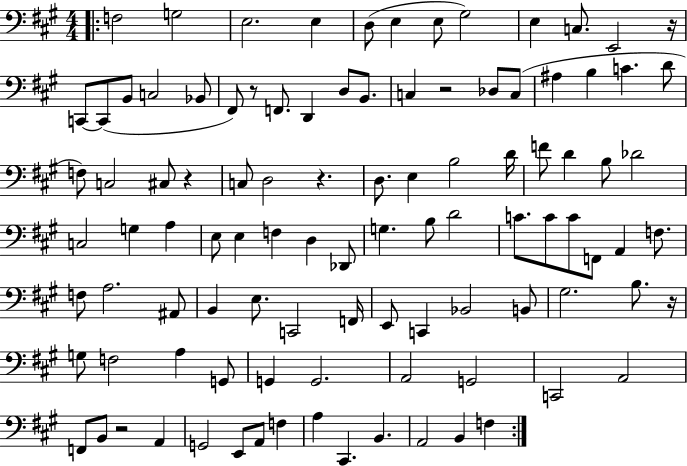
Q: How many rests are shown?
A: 7